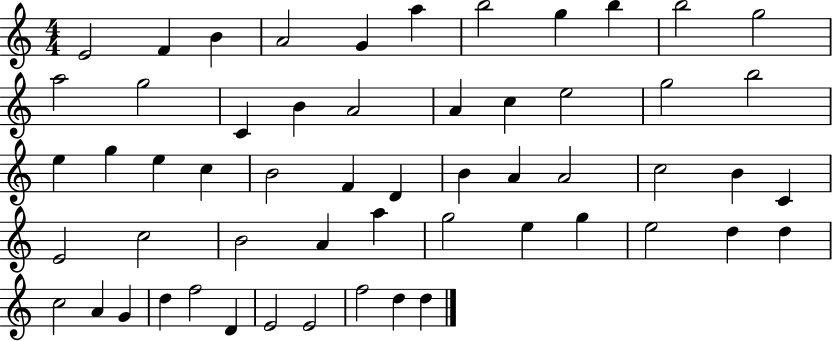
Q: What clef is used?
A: treble